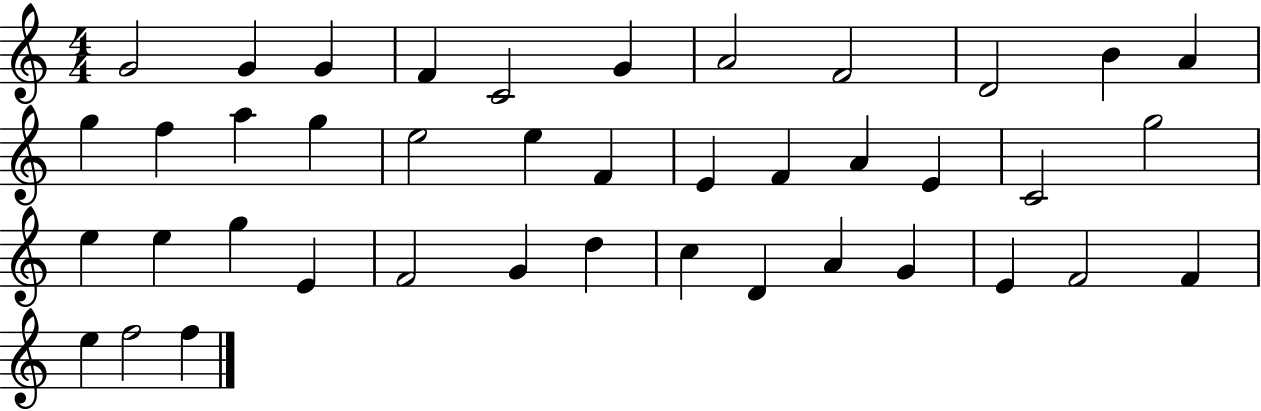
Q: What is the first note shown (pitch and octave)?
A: G4